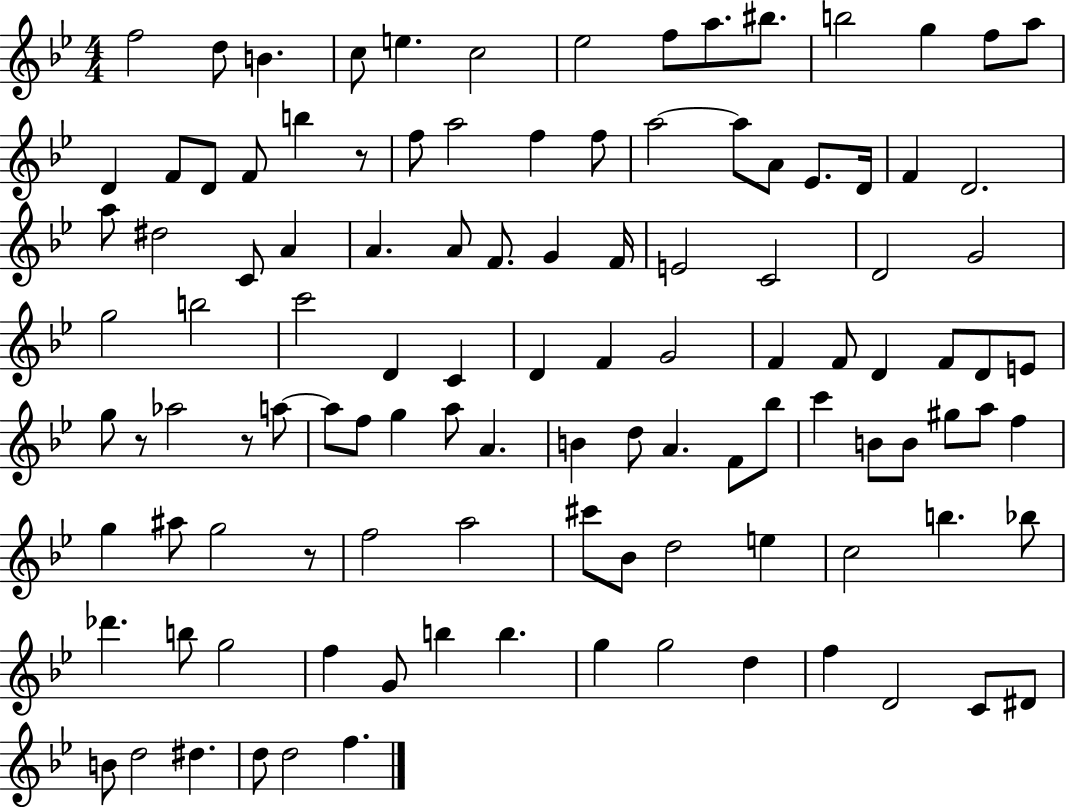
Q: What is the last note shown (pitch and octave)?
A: F5